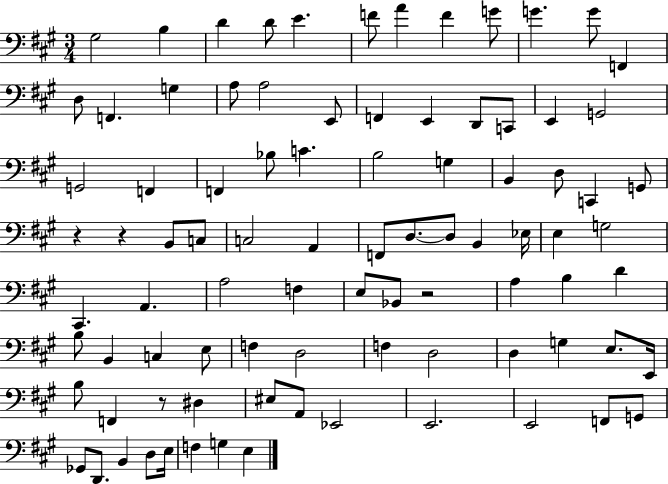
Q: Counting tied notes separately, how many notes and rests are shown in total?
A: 89